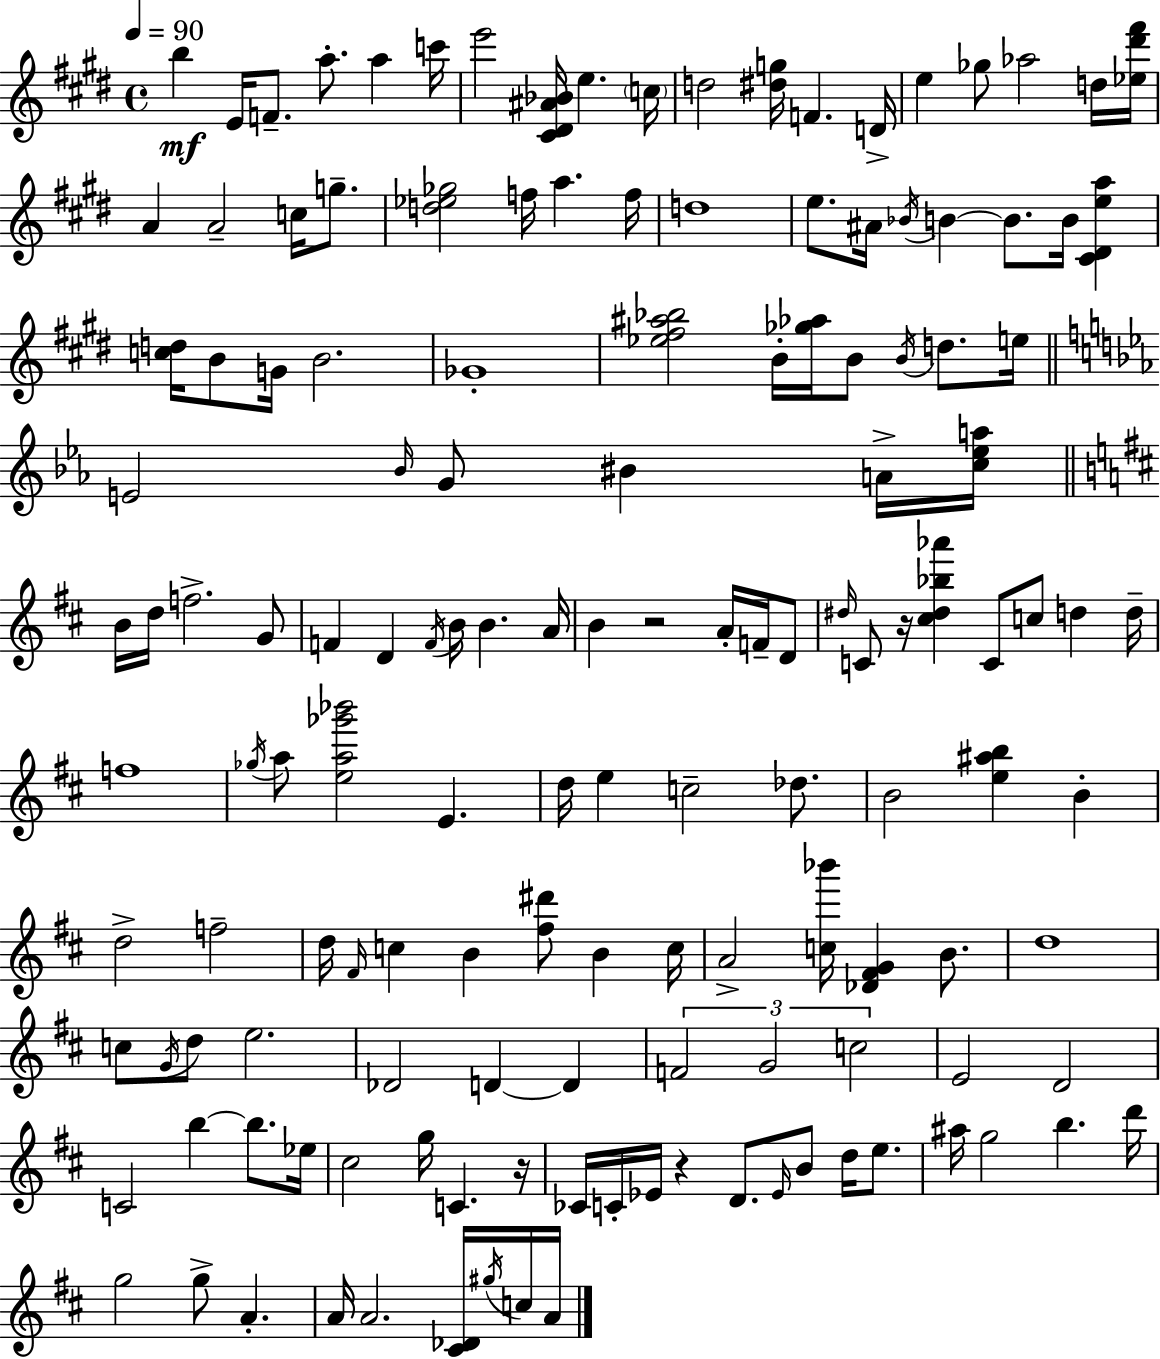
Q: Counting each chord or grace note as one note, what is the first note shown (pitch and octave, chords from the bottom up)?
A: B5